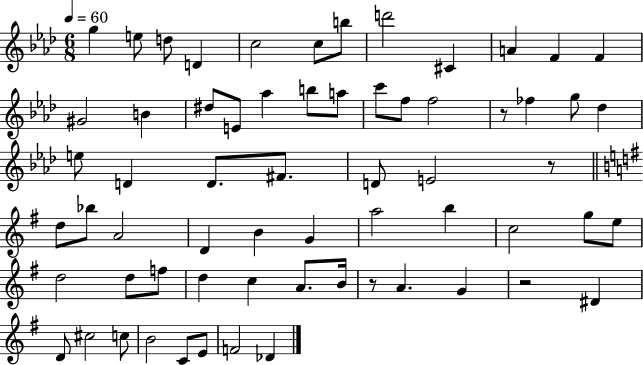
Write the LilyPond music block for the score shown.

{
  \clef treble
  \numericTimeSignature
  \time 6/8
  \key aes \major
  \tempo 4 = 60
  g''4 e''8 d''8 d'4 | c''2 c''8 b''8 | d'''2 cis'4 | a'4 f'4 f'4 | \break gis'2 b'4 | dis''8 e'8 aes''4 b''8 a''8 | c'''8 f''8 f''2 | r8 fes''4 g''8 des''4 | \break e''8 d'4 d'8. fis'8. | d'8 e'2 r8 | \bar "||" \break \key g \major d''8 bes''8 a'2 | d'4 b'4 g'4 | a''2 b''4 | c''2 g''8 e''8 | \break d''2 d''8 f''8 | d''4 c''4 a'8. b'16 | r8 a'4. g'4 | r2 dis'4 | \break d'8 cis''2 c''8 | b'2 c'8 e'8 | f'2 des'4 | \bar "|."
}